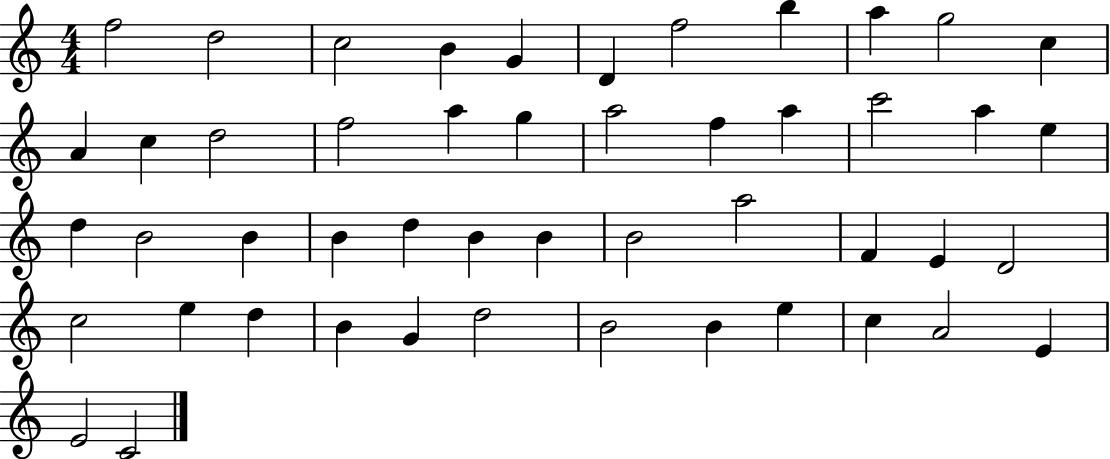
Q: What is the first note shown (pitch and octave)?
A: F5